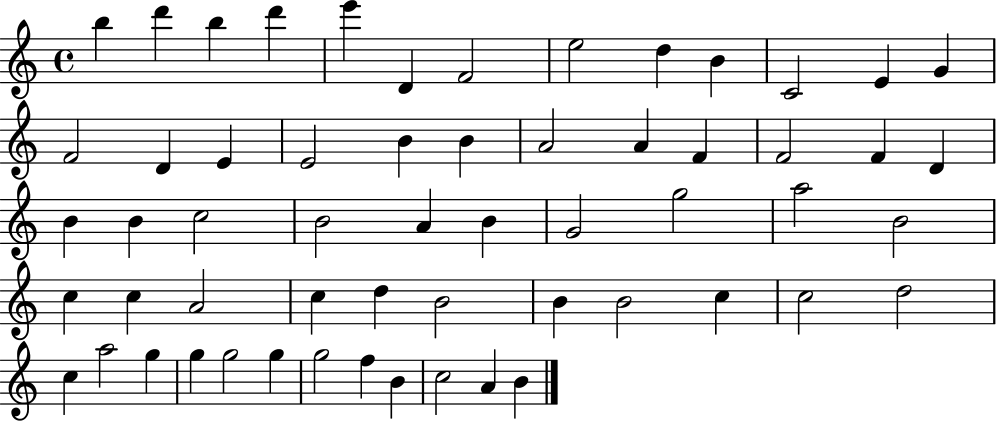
X:1
T:
M:C
L:1/8
K:C
b2 d'2 b2 d'2 | e'2 D2 F4 | e4 d2 B2 | C4 E2 G2 |
F4 D2 E2 | E4 B2 B2 | A4 A2 F2 | F4 F2 D2 |
B2 B2 c4 | B4 A2 B2 | G4 g4 | a4 B4 |
c2 c2 A4 | c2 d2 B4 | B2 B4 c2 | c4 d4 |
c2 a4 g2 | g2 g4 g2 | g4 f2 B2 | c4 A2 B2 |]